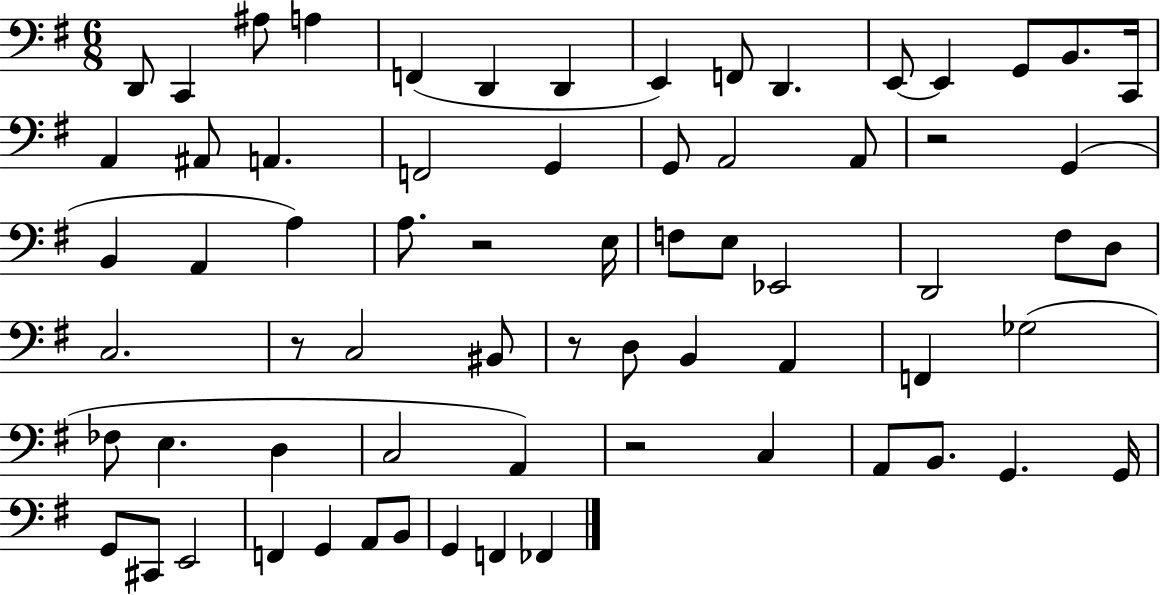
{
  \clef bass
  \numericTimeSignature
  \time 6/8
  \key g \major
  d,8 c,4 ais8 a4 | f,4( d,4 d,4 | e,4) f,8 d,4. | e,8~ e,4 g,8 b,8. c,16 | \break a,4 ais,8 a,4. | f,2 g,4 | g,8 a,2 a,8 | r2 g,4( | \break b,4 a,4 a4) | a8. r2 e16 | f8 e8 ees,2 | d,2 fis8 d8 | \break c2. | r8 c2 bis,8 | r8 d8 b,4 a,4 | f,4 ges2( | \break fes8 e4. d4 | c2 a,4) | r2 c4 | a,8 b,8. g,4. g,16 | \break g,8 cis,8 e,2 | f,4 g,4 a,8 b,8 | g,4 f,4 fes,4 | \bar "|."
}